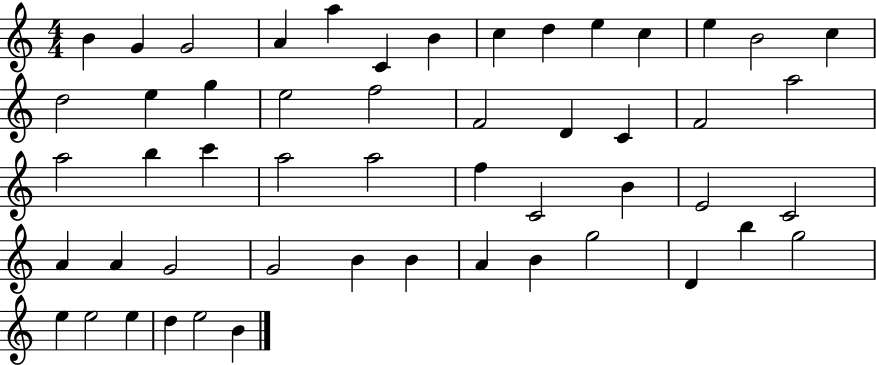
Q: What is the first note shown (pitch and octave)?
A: B4